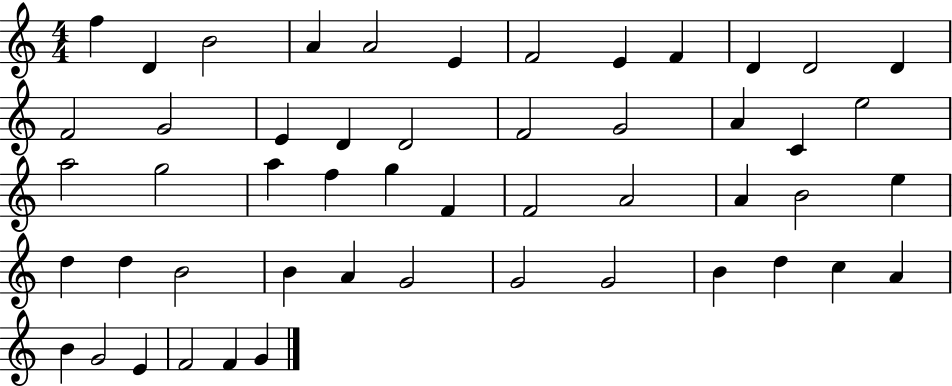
F5/q D4/q B4/h A4/q A4/h E4/q F4/h E4/q F4/q D4/q D4/h D4/q F4/h G4/h E4/q D4/q D4/h F4/h G4/h A4/q C4/q E5/h A5/h G5/h A5/q F5/q G5/q F4/q F4/h A4/h A4/q B4/h E5/q D5/q D5/q B4/h B4/q A4/q G4/h G4/h G4/h B4/q D5/q C5/q A4/q B4/q G4/h E4/q F4/h F4/q G4/q